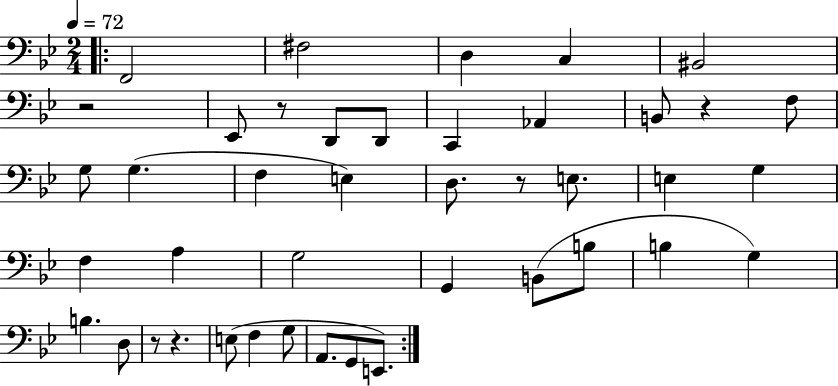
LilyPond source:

{
  \clef bass
  \numericTimeSignature
  \time 2/4
  \key bes \major
  \tempo 4 = 72
  \repeat volta 2 { \bar ".|:" f,2 | fis2 | d4 c4 | bis,2 | \break r2 | ees,8 r8 d,8 d,8 | c,4 aes,4 | b,8 r4 f8 | \break g8 g4.( | f4 e4) | d8. r8 e8. | e4 g4 | \break f4 a4 | g2 | g,4 b,8( b8 | b4 g4) | \break b4. d8 | r8 r4. | e8( f4 g8 | a,8. g,8 e,8.) | \break }
}